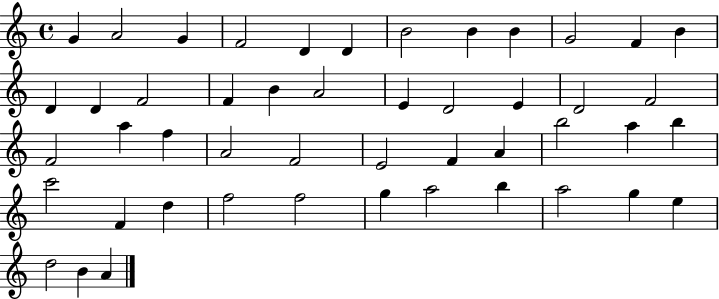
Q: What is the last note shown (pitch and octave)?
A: A4